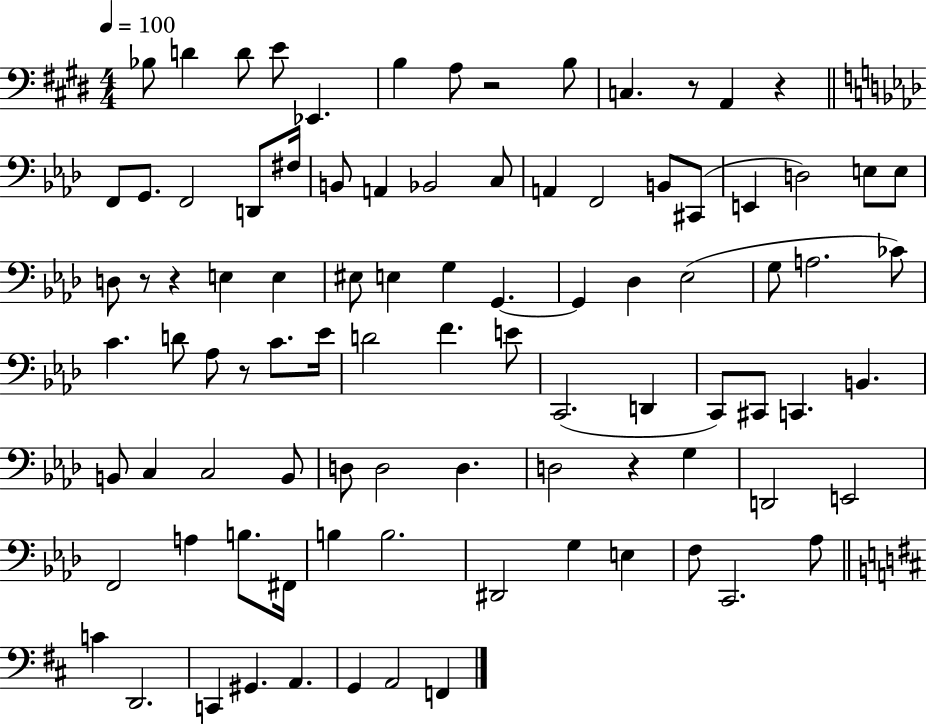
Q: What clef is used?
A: bass